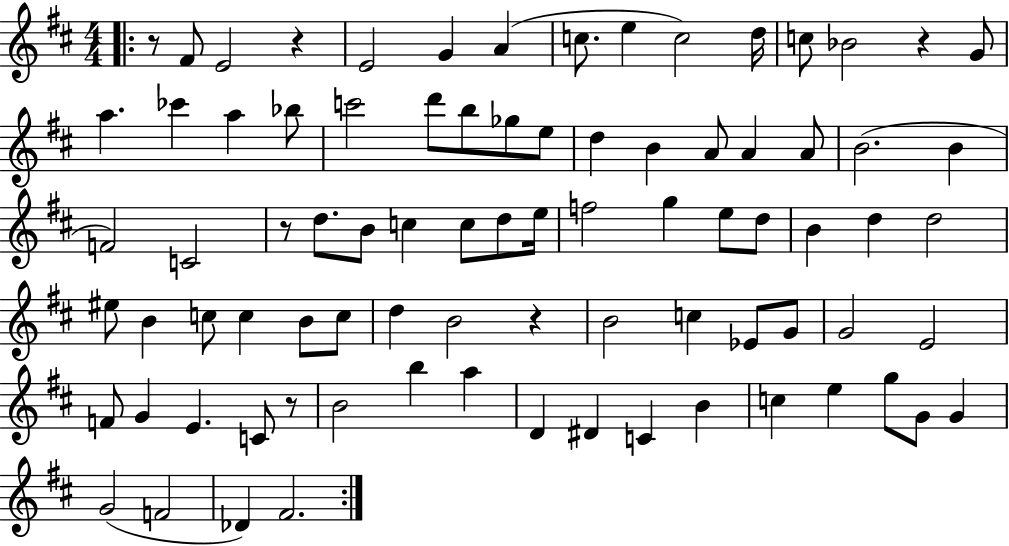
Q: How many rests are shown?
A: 6